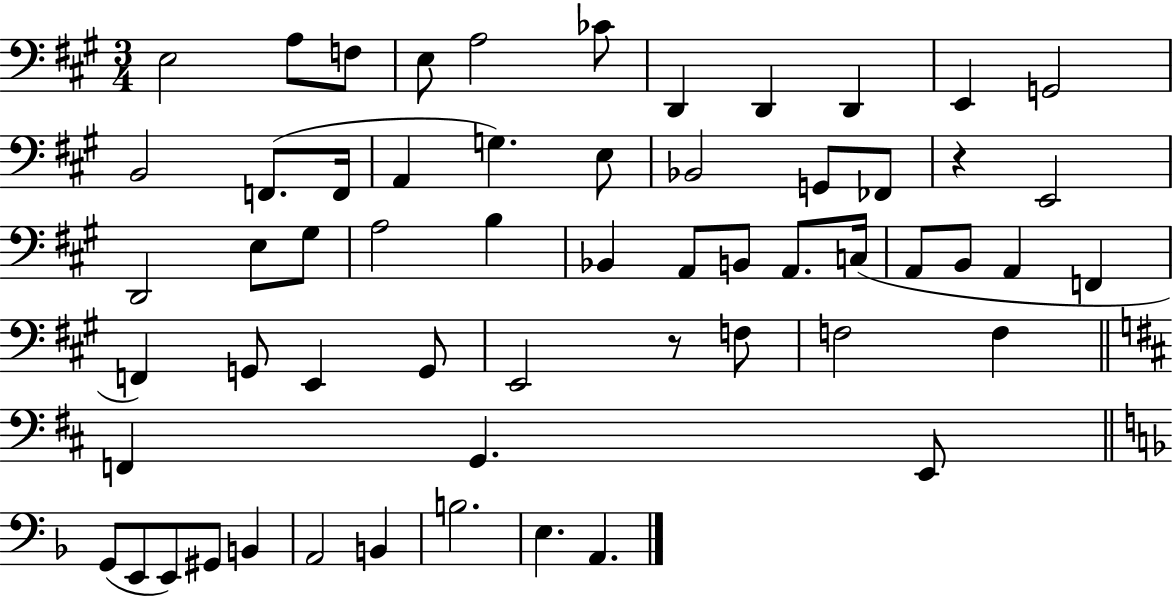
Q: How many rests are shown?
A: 2